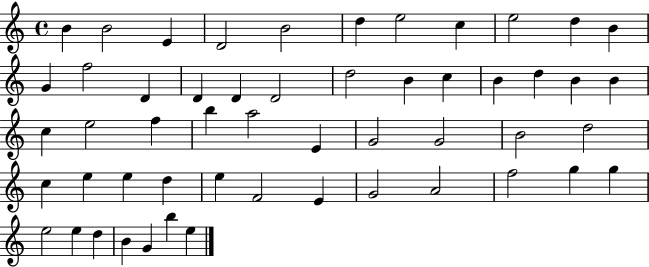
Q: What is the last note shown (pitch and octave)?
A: E5